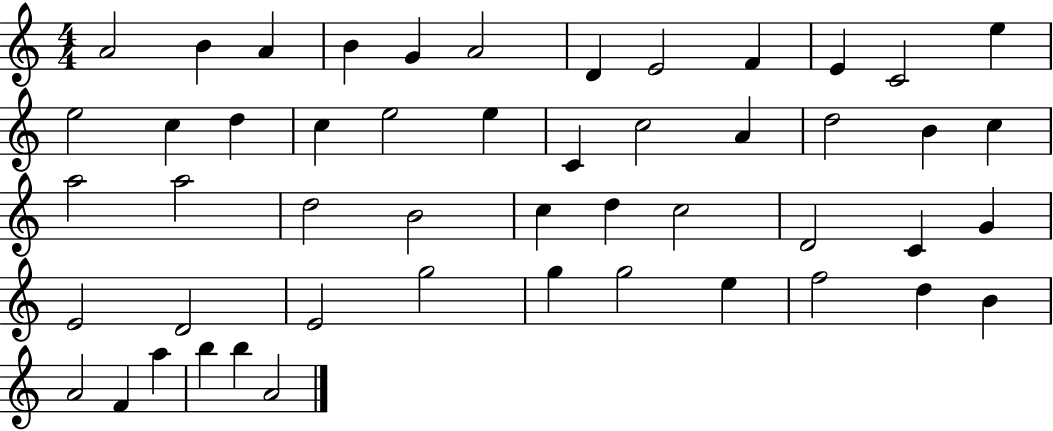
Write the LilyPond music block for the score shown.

{
  \clef treble
  \numericTimeSignature
  \time 4/4
  \key c \major
  a'2 b'4 a'4 | b'4 g'4 a'2 | d'4 e'2 f'4 | e'4 c'2 e''4 | \break e''2 c''4 d''4 | c''4 e''2 e''4 | c'4 c''2 a'4 | d''2 b'4 c''4 | \break a''2 a''2 | d''2 b'2 | c''4 d''4 c''2 | d'2 c'4 g'4 | \break e'2 d'2 | e'2 g''2 | g''4 g''2 e''4 | f''2 d''4 b'4 | \break a'2 f'4 a''4 | b''4 b''4 a'2 | \bar "|."
}